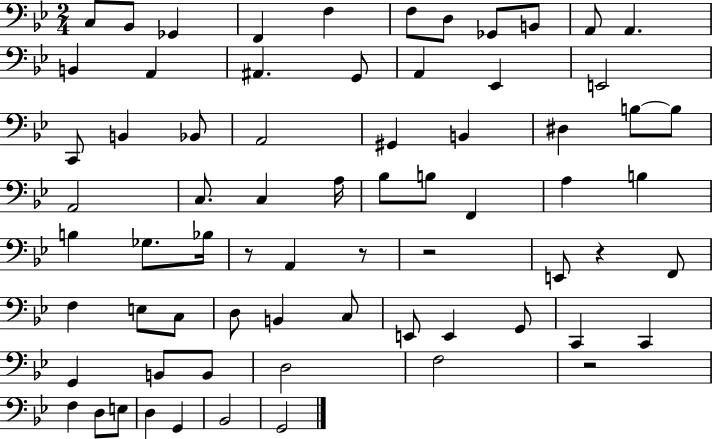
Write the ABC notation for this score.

X:1
T:
M:2/4
L:1/8
K:Bb clef=bass
C, B,, _G,,2 | F,,2 F,2 | F, D, _G,, =B,, | A,, A,,3 |
=B,,2 A,,2 | ^A,,3 G,, | A,,2 E,,2 | =E,,4 |
C,, =B,,2 _B,, | A,,4 | ^G,,2 =B,,2 | ^D,2 =B,- =B, |
A,,4 | C,3/2 C,2 A,/2 | B, =B, F,,2 | A,2 =B,2 |
=B,2 _G,3/2 _B,/2 | z A,,2 z | z4 | =E,, z2 F,, |
F,2 =E, C, | D, =B,,2 C, | =E,, =E,,2 G,, | C,,2 C,,2 |
G,,2 =B,, =B,, | D,4 | F,4 | z4 |
F,2 D, =E, | D,2 G,,2 | B,,4 | G,,4 |]